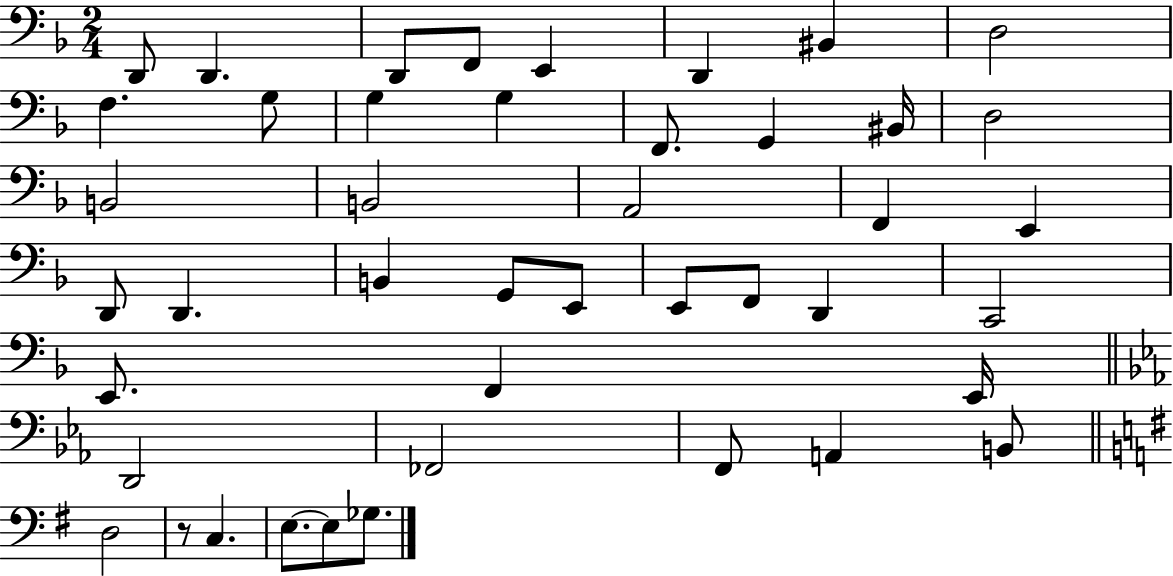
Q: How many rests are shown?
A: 1